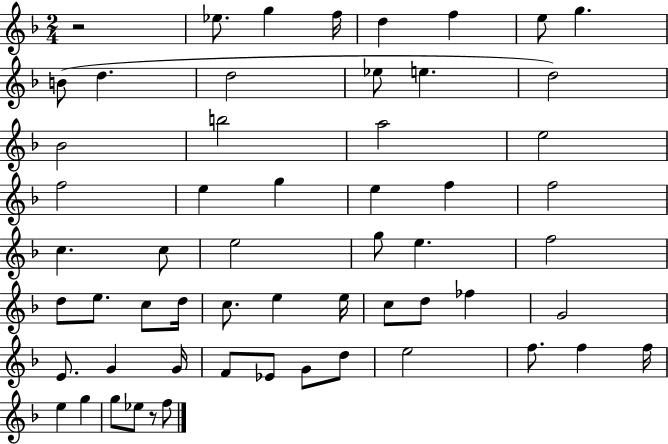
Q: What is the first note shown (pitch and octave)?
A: Eb5